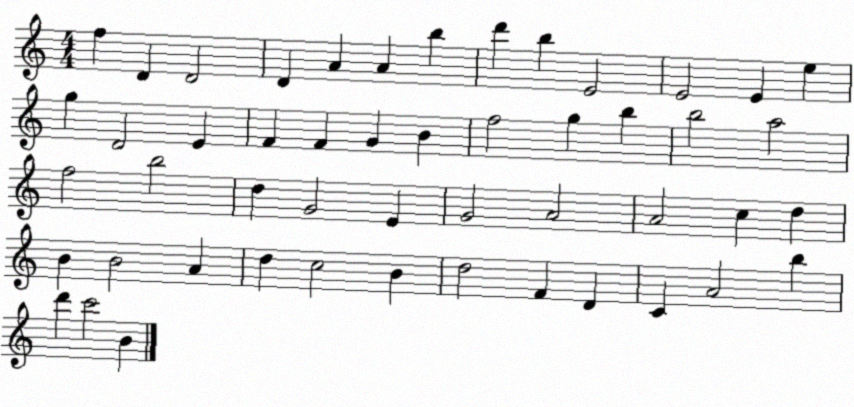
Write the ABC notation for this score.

X:1
T:
M:4/4
L:1/8
K:C
f2 D2 D4 | D2 A2 A2 b2 | d'2 b2 E4 | E4 E2 e2 |
g2 D4 E2 | F2 F2 G2 B2 | f4 g2 b2 | b4 a4 |
f4 b4 | d2 G4 E2 | G4 A4 | A4 c2 d2 |
B2 B4 A2 | d2 c4 B2 | d4 F2 D2 | C2 A4 b2 |
d'2 c'4 B2 |]